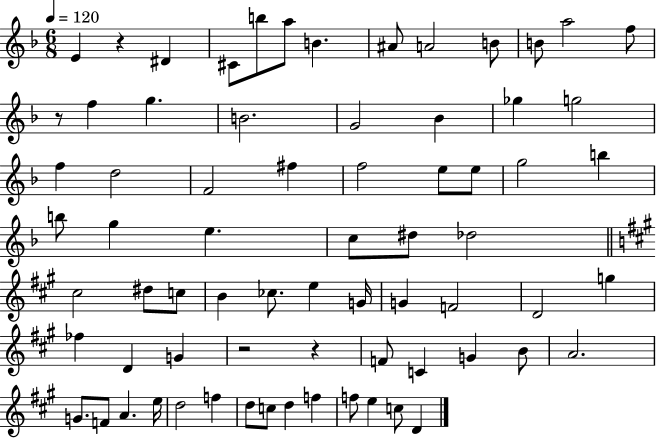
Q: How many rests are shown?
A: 4